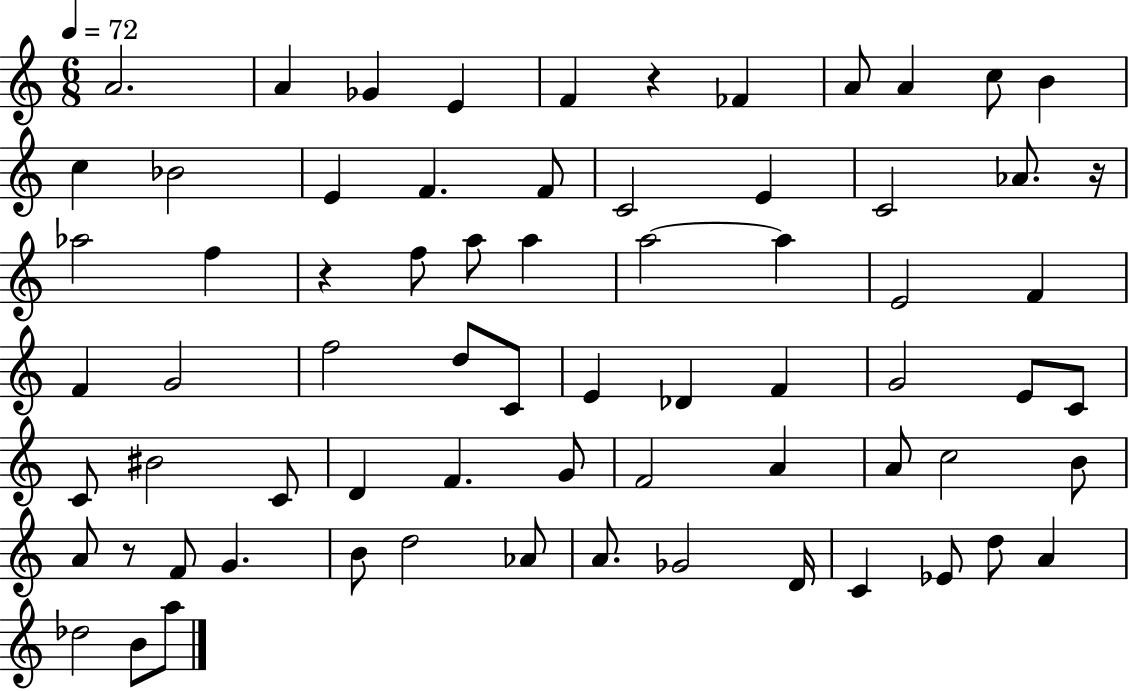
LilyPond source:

{
  \clef treble
  \numericTimeSignature
  \time 6/8
  \key c \major
  \tempo 4 = 72
  a'2. | a'4 ges'4 e'4 | f'4 r4 fes'4 | a'8 a'4 c''8 b'4 | \break c''4 bes'2 | e'4 f'4. f'8 | c'2 e'4 | c'2 aes'8. r16 | \break aes''2 f''4 | r4 f''8 a''8 a''4 | a''2~ a''4 | e'2 f'4 | \break f'4 g'2 | f''2 d''8 c'8 | e'4 des'4 f'4 | g'2 e'8 c'8 | \break c'8 bis'2 c'8 | d'4 f'4. g'8 | f'2 a'4 | a'8 c''2 b'8 | \break a'8 r8 f'8 g'4. | b'8 d''2 aes'8 | a'8. ges'2 d'16 | c'4 ees'8 d''8 a'4 | \break des''2 b'8 a''8 | \bar "|."
}